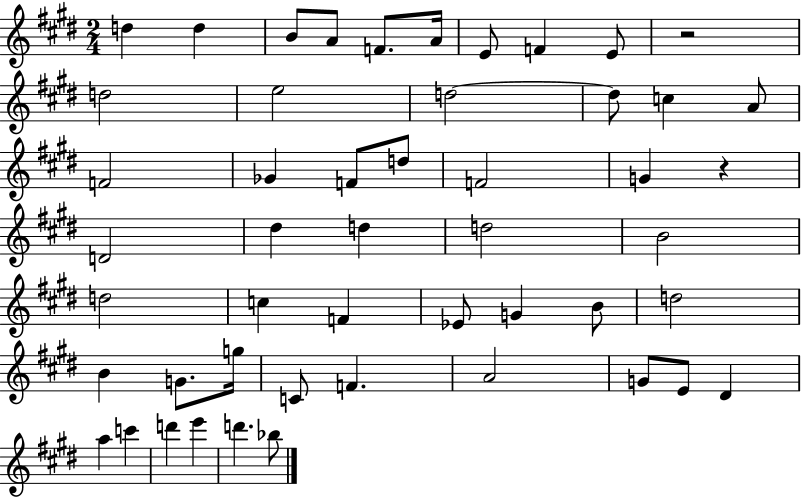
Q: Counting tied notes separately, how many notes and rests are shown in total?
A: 50